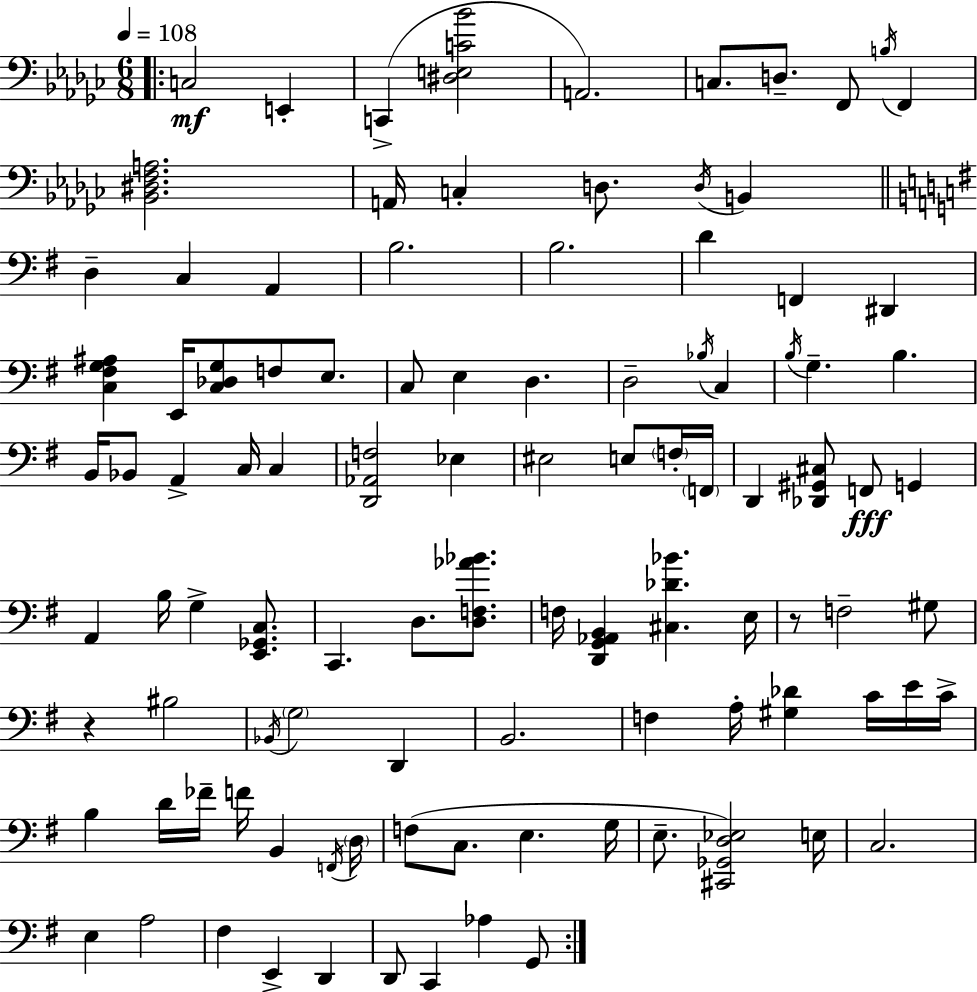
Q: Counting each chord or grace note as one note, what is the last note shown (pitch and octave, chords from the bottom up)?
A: G2